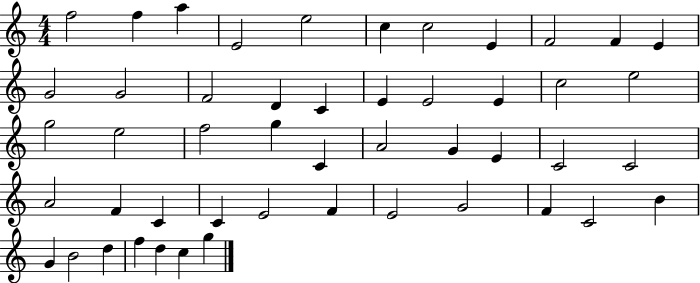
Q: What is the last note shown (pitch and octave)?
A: G5